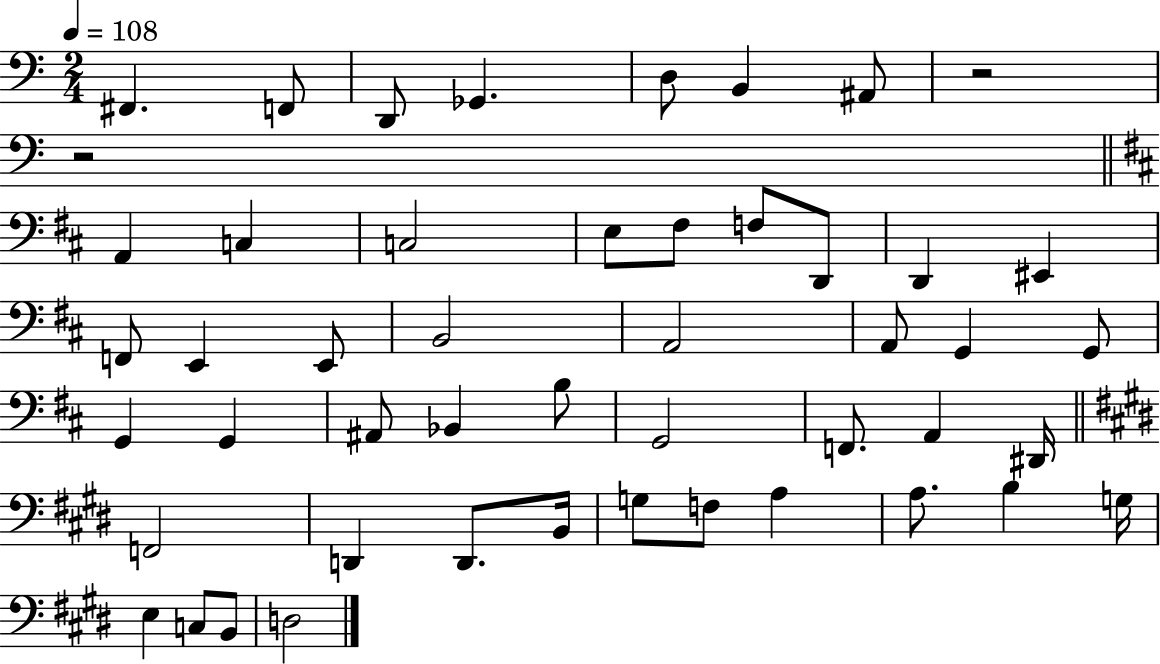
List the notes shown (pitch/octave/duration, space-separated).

F#2/q. F2/e D2/e Gb2/q. D3/e B2/q A#2/e R/h R/h A2/q C3/q C3/h E3/e F#3/e F3/e D2/e D2/q E#2/q F2/e E2/q E2/e B2/h A2/h A2/e G2/q G2/e G2/q G2/q A#2/e Bb2/q B3/e G2/h F2/e. A2/q D#2/s F2/h D2/q D2/e. B2/s G3/e F3/e A3/q A3/e. B3/q G3/s E3/q C3/e B2/e D3/h